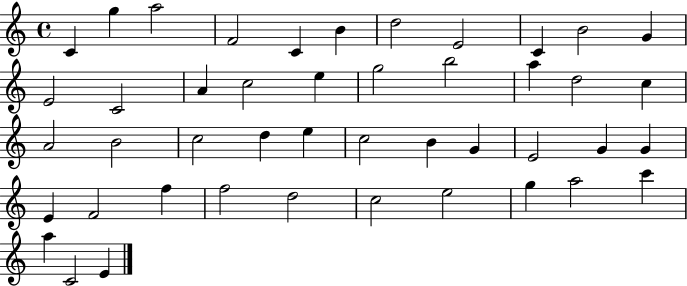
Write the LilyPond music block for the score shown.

{
  \clef treble
  \time 4/4
  \defaultTimeSignature
  \key c \major
  c'4 g''4 a''2 | f'2 c'4 b'4 | d''2 e'2 | c'4 b'2 g'4 | \break e'2 c'2 | a'4 c''2 e''4 | g''2 b''2 | a''4 d''2 c''4 | \break a'2 b'2 | c''2 d''4 e''4 | c''2 b'4 g'4 | e'2 g'4 g'4 | \break e'4 f'2 f''4 | f''2 d''2 | c''2 e''2 | g''4 a''2 c'''4 | \break a''4 c'2 e'4 | \bar "|."
}